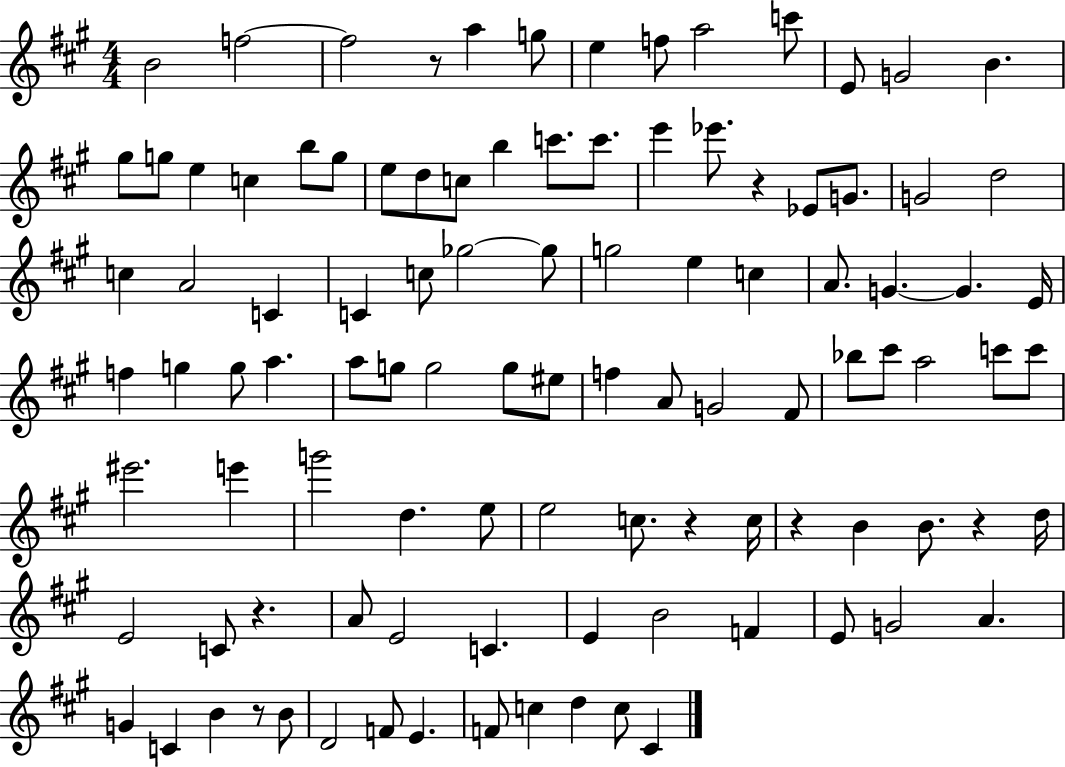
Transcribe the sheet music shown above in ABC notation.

X:1
T:
M:4/4
L:1/8
K:A
B4 =f4- | =f4 z a2 =g | e2 =f a4 =c' | E =G4 B3 |
g =g e2 =c2 b =g | e d =c b2 =c'3/2 =c'3/2 | e'2 _e'3/2 z2 _E =G3/2 | =G4 d4 |
=c2 A4 =C2 | =C2 =c _g4- _g | =g4 e2 =c2 | A3/2 =G3- =G3 E/2 |
=f2 =g2 =g a3 | a =g =g4 =g ^e | =f2 A =G4 ^F | _b c' a4 =c' =c' |
^e'6 =e'2 | =g'4 d3 e | e4 =c3/2 z2 =c/2 | z2 B2 B3/2 z2 d/2 |
E4 =C z3 | A E4 =C3 | E2 B4 =F2 | E =G4 A3 |
=G2 =C2 B2 z B | D4 =F E3 | =F =c2 d2 =c ^C2 |]